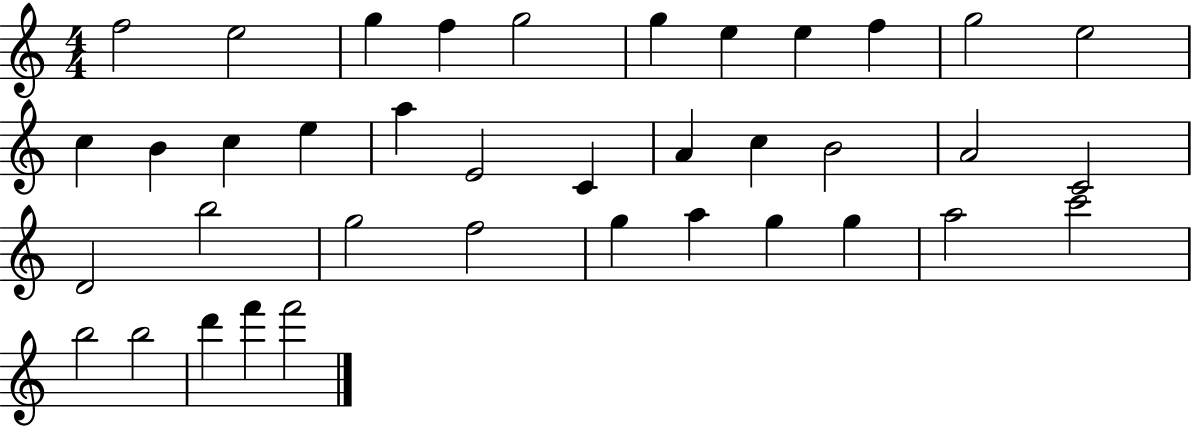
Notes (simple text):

F5/h E5/h G5/q F5/q G5/h G5/q E5/q E5/q F5/q G5/h E5/h C5/q B4/q C5/q E5/q A5/q E4/h C4/q A4/q C5/q B4/h A4/h C4/h D4/h B5/h G5/h F5/h G5/q A5/q G5/q G5/q A5/h C6/h B5/h B5/h D6/q F6/q F6/h